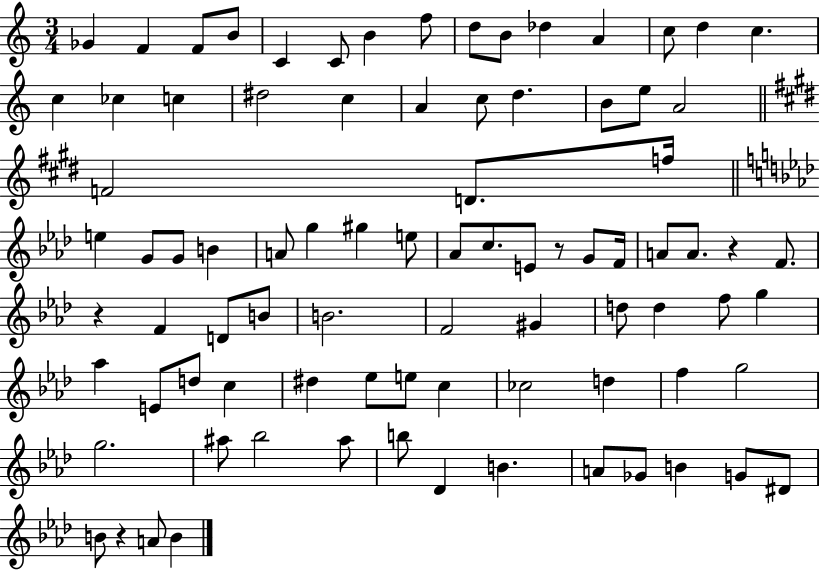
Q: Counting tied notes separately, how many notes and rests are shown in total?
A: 86